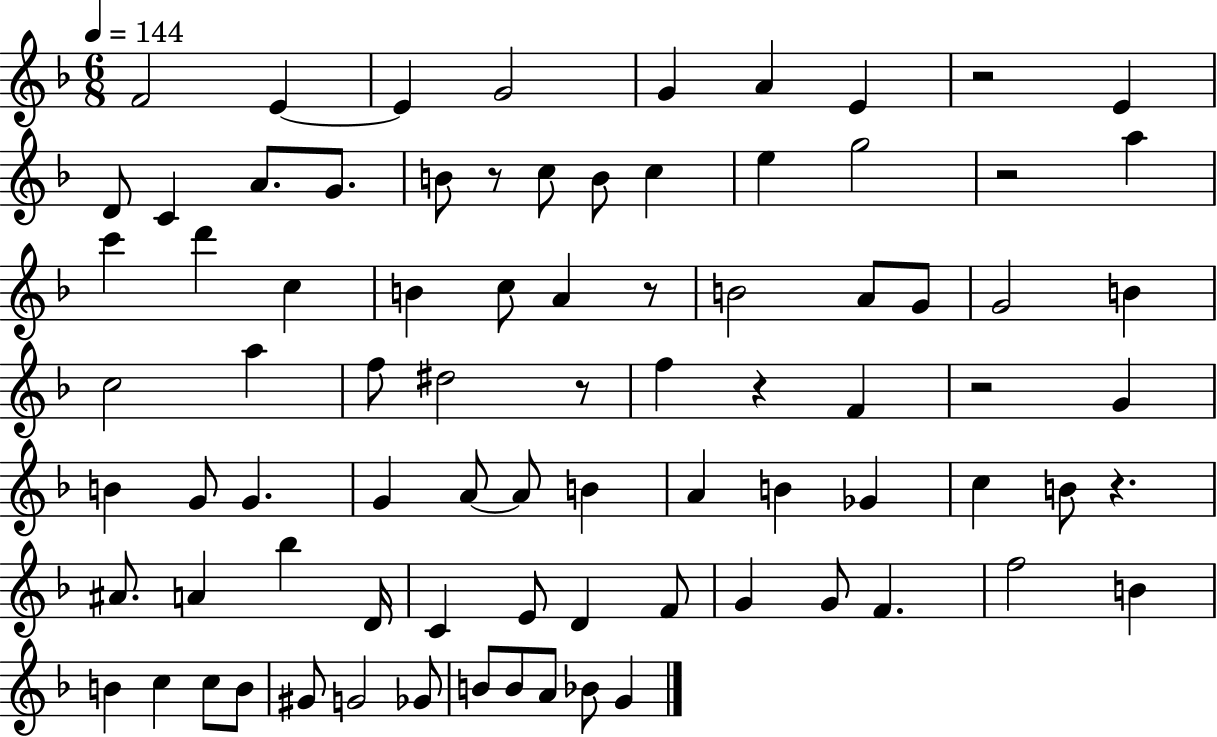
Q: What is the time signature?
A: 6/8